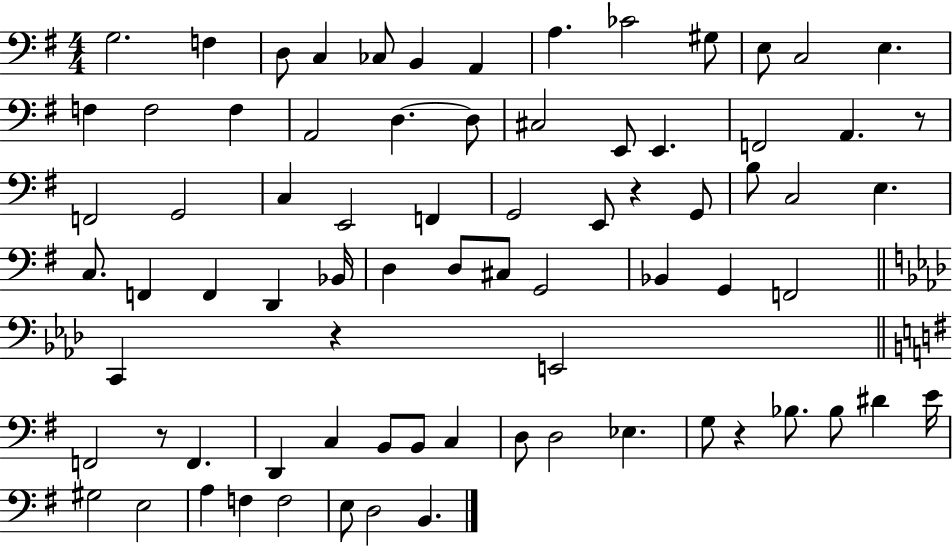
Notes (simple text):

G3/h. F3/q D3/e C3/q Cb3/e B2/q A2/q A3/q. Cb4/h G#3/e E3/e C3/h E3/q. F3/q F3/h F3/q A2/h D3/q. D3/e C#3/h E2/e E2/q. F2/h A2/q. R/e F2/h G2/h C3/q E2/h F2/q G2/h E2/e R/q G2/e B3/e C3/h E3/q. C3/e. F2/q F2/q D2/q Bb2/s D3/q D3/e C#3/e G2/h Bb2/q G2/q F2/h C2/q R/q E2/h F2/h R/e F2/q. D2/q C3/q B2/e B2/e C3/q D3/e D3/h Eb3/q. G3/e R/q Bb3/e. Bb3/e D#4/q E4/s G#3/h E3/h A3/q F3/q F3/h E3/e D3/h B2/q.